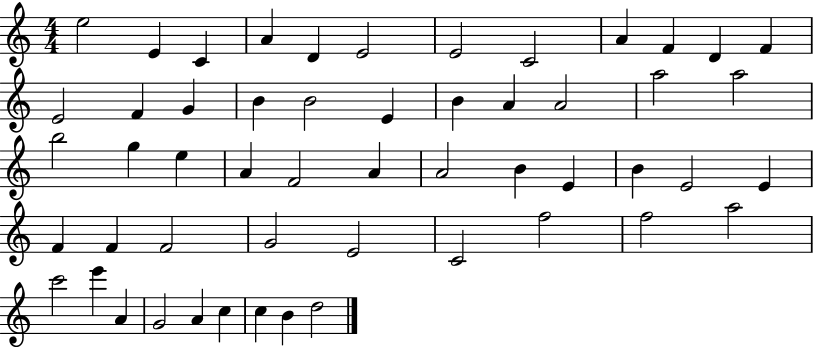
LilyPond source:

{
  \clef treble
  \numericTimeSignature
  \time 4/4
  \key c \major
  e''2 e'4 c'4 | a'4 d'4 e'2 | e'2 c'2 | a'4 f'4 d'4 f'4 | \break e'2 f'4 g'4 | b'4 b'2 e'4 | b'4 a'4 a'2 | a''2 a''2 | \break b''2 g''4 e''4 | a'4 f'2 a'4 | a'2 b'4 e'4 | b'4 e'2 e'4 | \break f'4 f'4 f'2 | g'2 e'2 | c'2 f''2 | f''2 a''2 | \break c'''2 e'''4 a'4 | g'2 a'4 c''4 | c''4 b'4 d''2 | \bar "|."
}